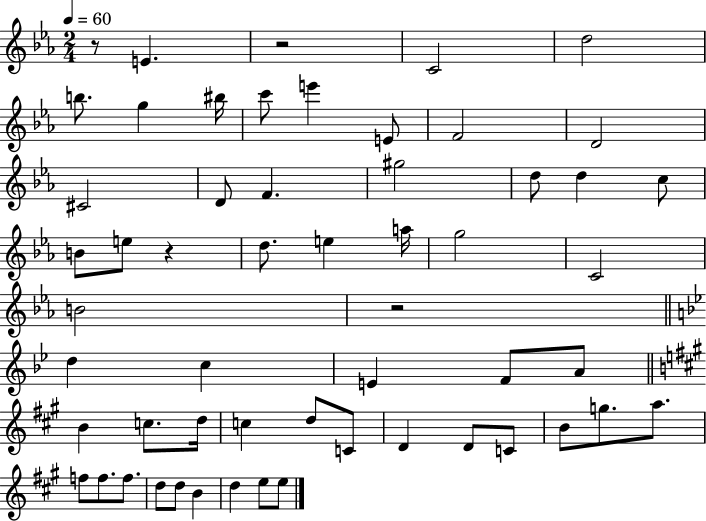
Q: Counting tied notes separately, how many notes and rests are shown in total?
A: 56